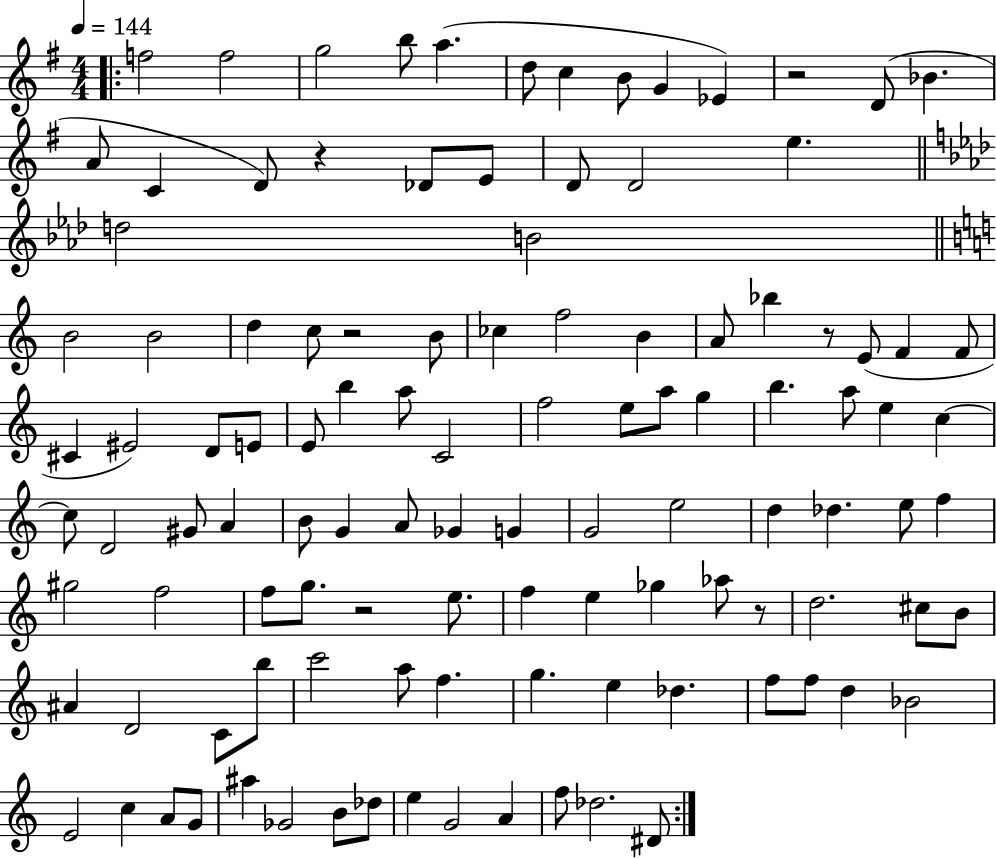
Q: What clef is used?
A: treble